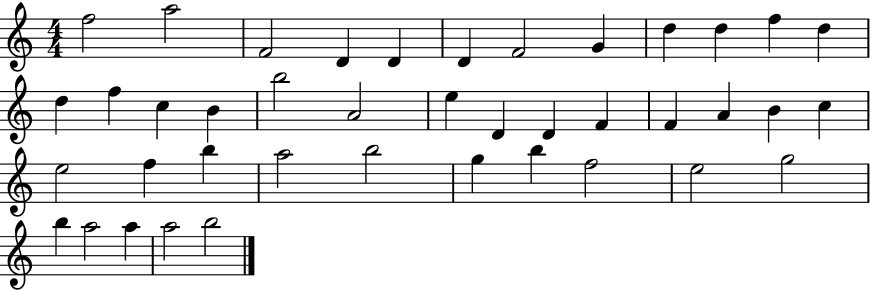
X:1
T:
M:4/4
L:1/8
K:C
f4 a4 | F4 D2 D2 | D2 F4 G2 | d2 d2 f2 d2 |
d2 f2 c2 B2 | b4 A4 | e2 D2 D2 F2 | F2 A2 B2 c2 |
e4 f2 b2 | a4 b4 | g2 b2 f4 | e4 g4 |
b2 a4 a2 | a4 b4 |]